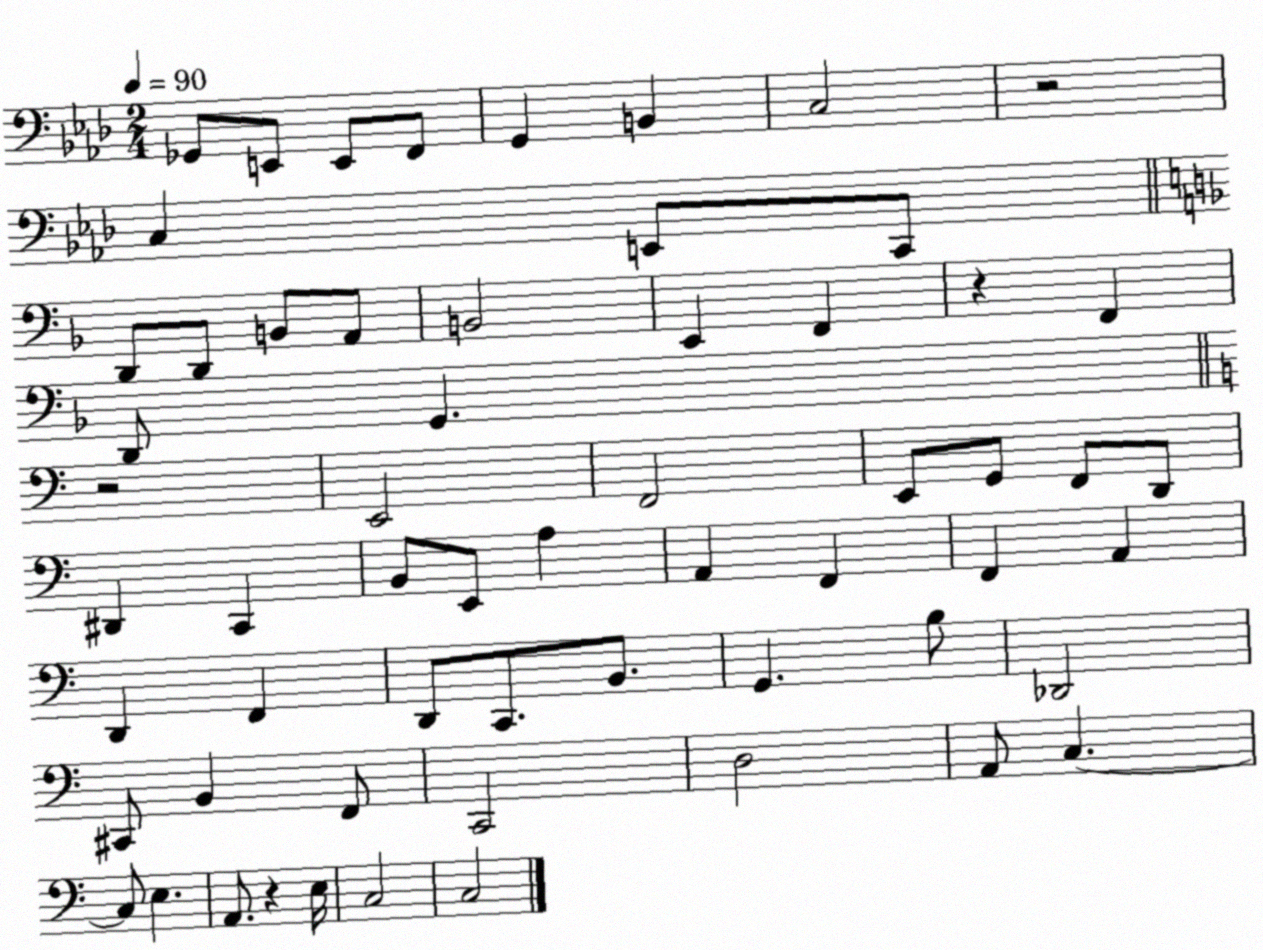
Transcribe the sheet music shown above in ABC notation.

X:1
T:
M:2/4
L:1/8
Q:1/4=90
K:Ab clef=bass
_G,, =E,, =E,, F,, | G,,2 =B,,2 | C,4 | z4 |
C,2 =E,, C,, ||
K:Dm clef=bass
D,, D,, =B,, A,, | =B,,4 | E,,2 F,,2 | z2 F,,2 |
D,, G,,3 ||
K:C clef=bass
z4 | E,,4 | F,,4 | E,, G,, F,, D,, |
^D,,2 C,,2 | B,, E,, A,2 | A,,2 F,,2 | F,,2 A,,2 |
D,,2 F,,2 | D,, C,,3/2 B,,3/2 | G,,3 B, | _D,,4 |
^C,, B,,2 F,, | C,,4 | D,4 | A,, C,3- |
C, E,3 | A,,3/2 z2 E,/2 | C,4 | C,4 |]